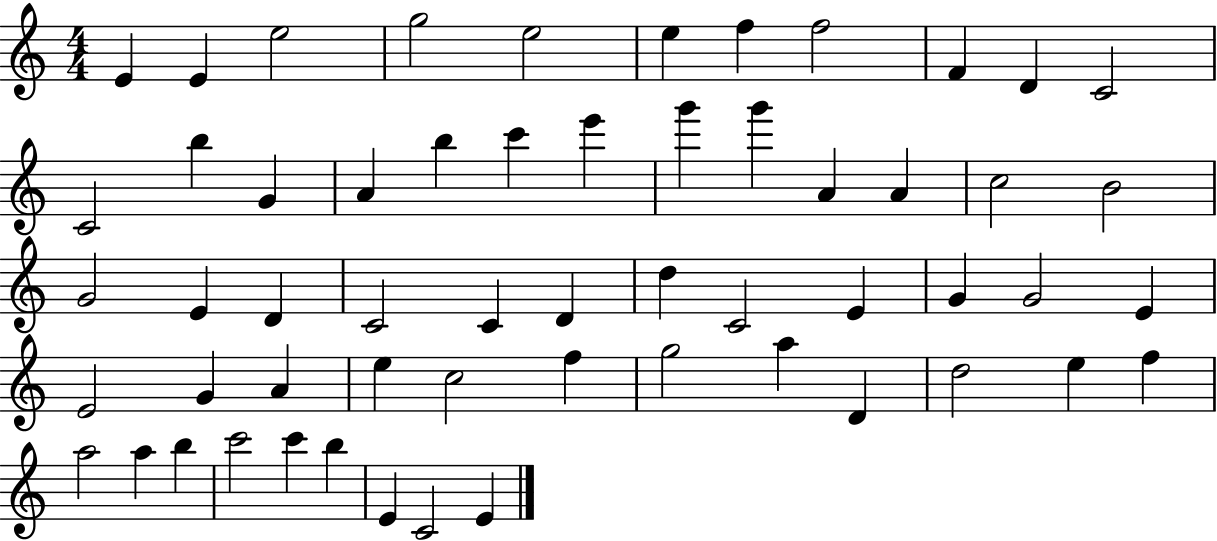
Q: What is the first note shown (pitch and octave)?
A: E4